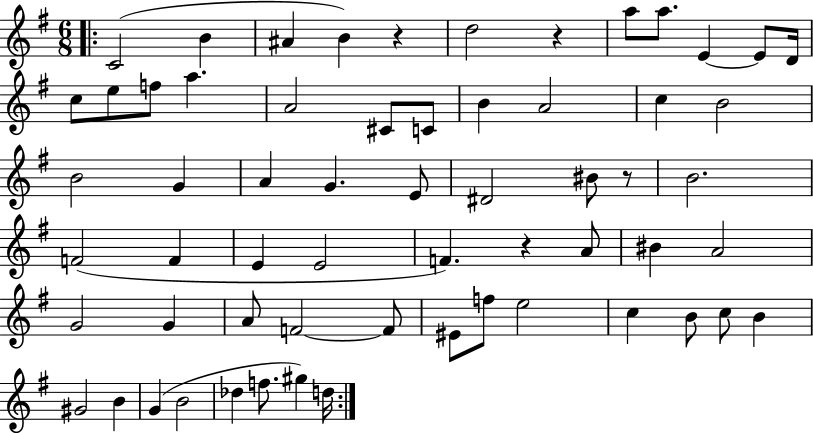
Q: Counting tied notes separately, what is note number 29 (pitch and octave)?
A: B4